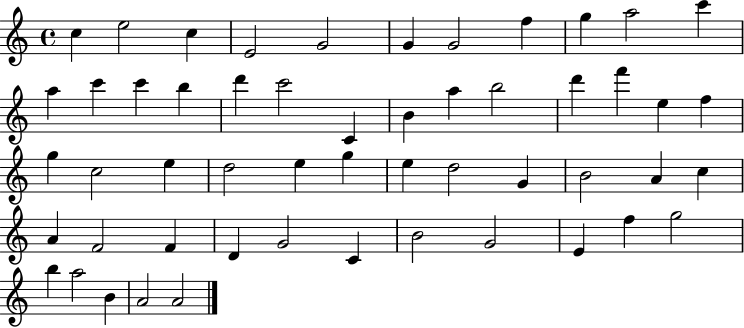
X:1
T:
M:C
L:1/8
K:C
c2 e4 c2 | E4 G4 | G2 G4 f2 | g2 a4 c'2 |
a2 c'2 c'2 b2 | d'2 c'4 C2 | B2 a2 b4 | d'2 f'2 e2 f2 |
g2 c4 e2 | d4 e2 g2 | e2 d4 G2 | B4 A2 c2 |
A2 F4 F2 | D2 G4 C2 | B4 G4 | E2 f2 g4 |
b2 a4 B2 | A4 A4 |]